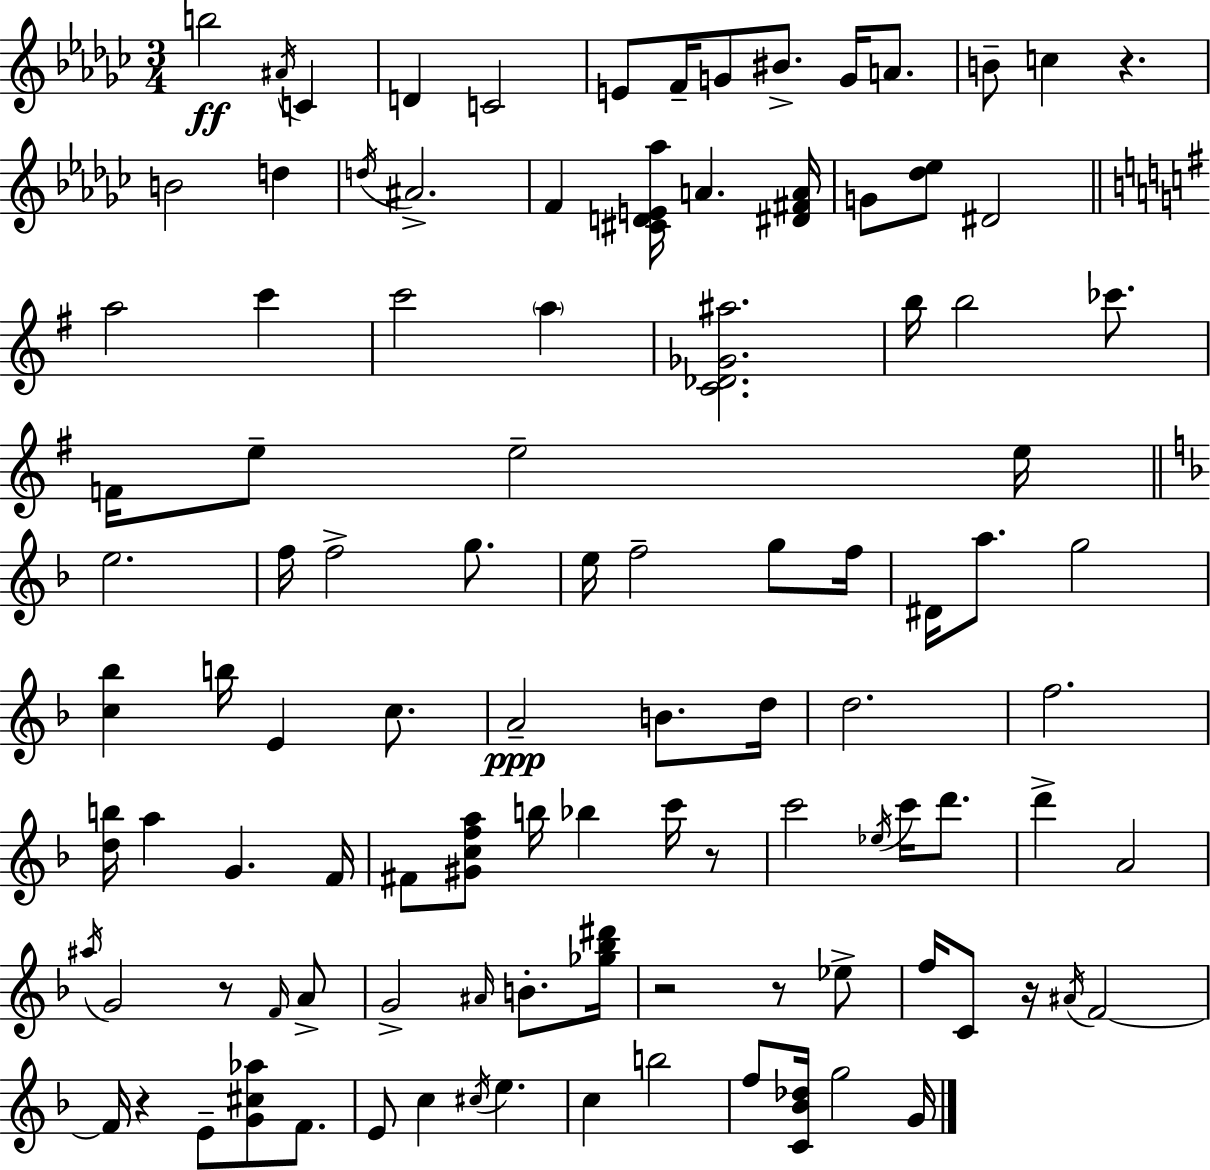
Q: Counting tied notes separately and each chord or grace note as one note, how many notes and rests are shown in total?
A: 105